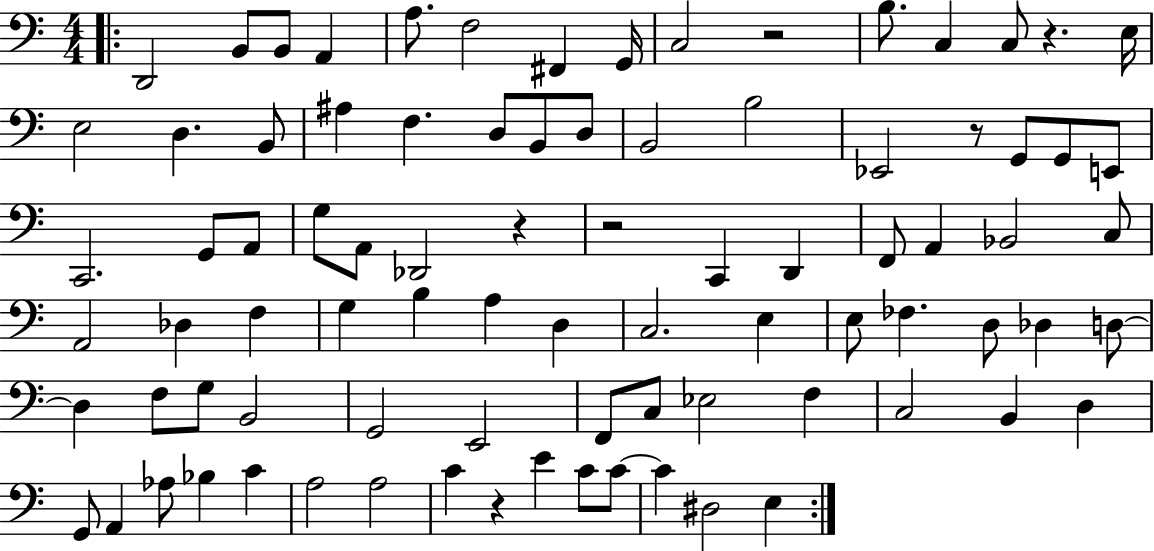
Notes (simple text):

D2/h B2/e B2/e A2/q A3/e. F3/h F#2/q G2/s C3/h R/h B3/e. C3/q C3/e R/q. E3/s E3/h D3/q. B2/e A#3/q F3/q. D3/e B2/e D3/e B2/h B3/h Eb2/h R/e G2/e G2/e E2/e C2/h. G2/e A2/e G3/e A2/e Db2/h R/q R/h C2/q D2/q F2/e A2/q Bb2/h C3/e A2/h Db3/q F3/q G3/q B3/q A3/q D3/q C3/h. E3/q E3/e Fb3/q. D3/e Db3/q D3/e D3/q F3/e G3/e B2/h G2/h E2/h F2/e C3/e Eb3/h F3/q C3/h B2/q D3/q G2/e A2/q Ab3/e Bb3/q C4/q A3/h A3/h C4/q R/q E4/q C4/e C4/e C4/q D#3/h E3/q